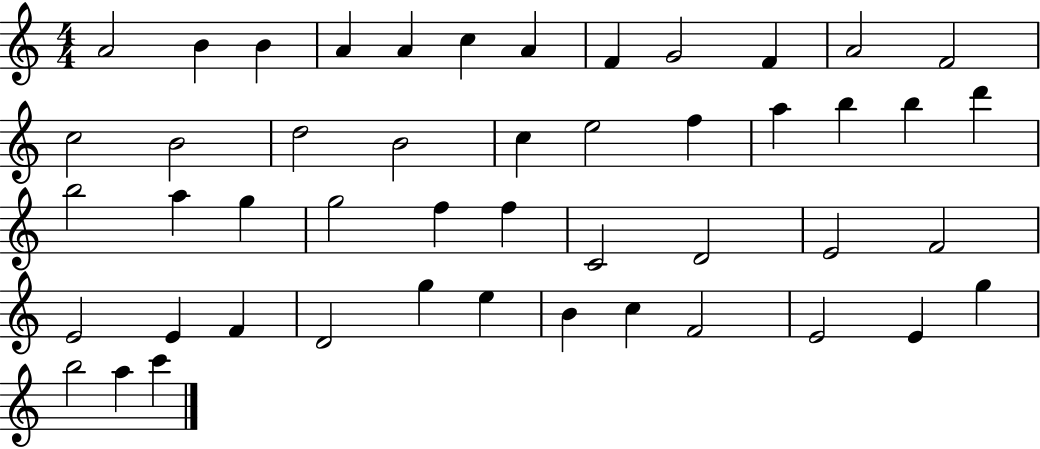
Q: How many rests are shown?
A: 0